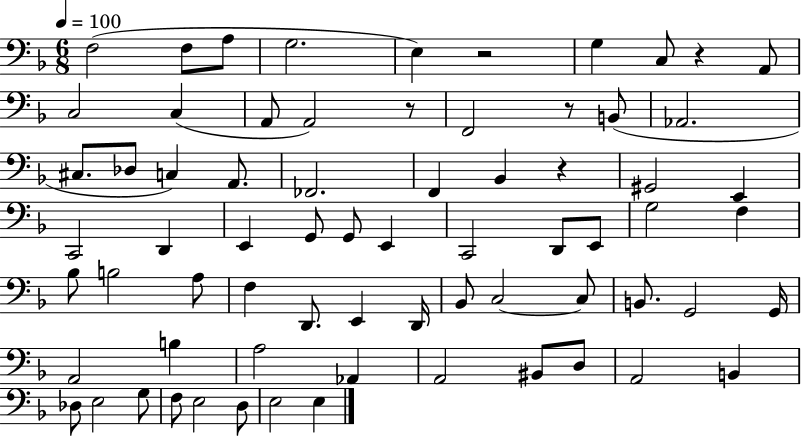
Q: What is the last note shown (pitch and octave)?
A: E3